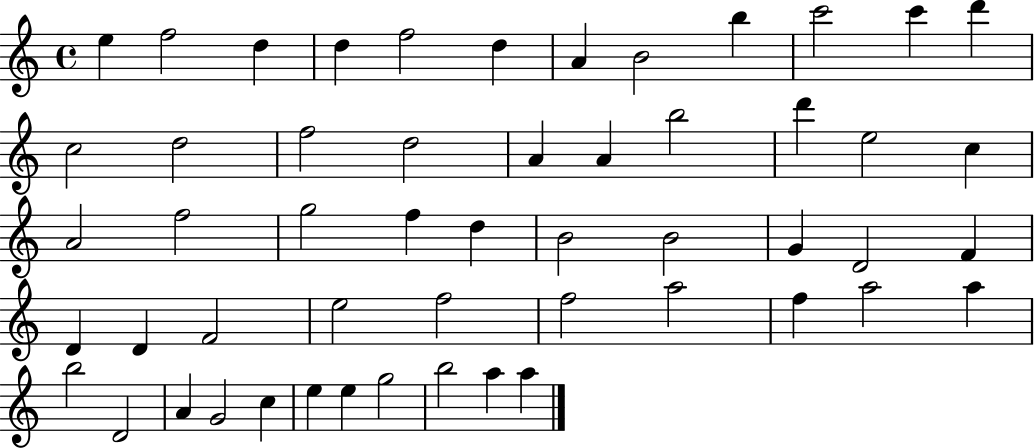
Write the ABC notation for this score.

X:1
T:
M:C
L:1/8
K:C
e2 f4 d2 | d2 f4 d2 | A2 B4 b2 | c'4 c'2 d'2 |
c4 d4 | f4 d4 | A2 A2 b4 | d'2 e4 c2 |
A4 f4 | g4 f2 d2 | B4 B4 | G2 D4 F2 |
D2 D2 F4 | e4 f4 | f4 a4 | f2 a4 a2 |
b4 D4 | A2 G4 c2 | e2 e2 g4 | b4 a2 a2 |]